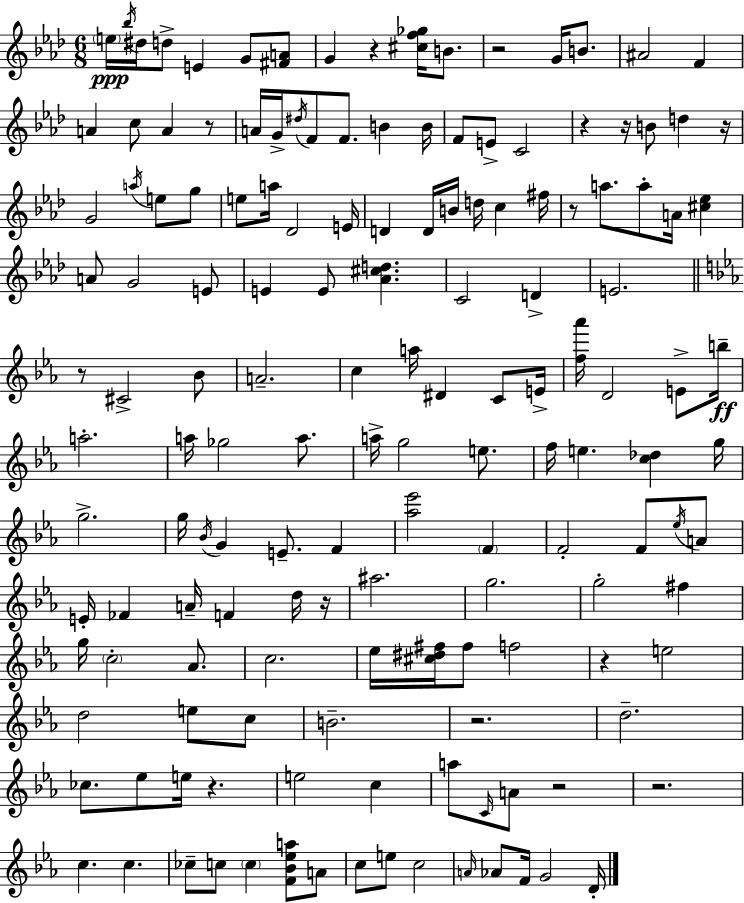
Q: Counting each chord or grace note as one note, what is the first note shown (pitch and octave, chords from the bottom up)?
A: E5